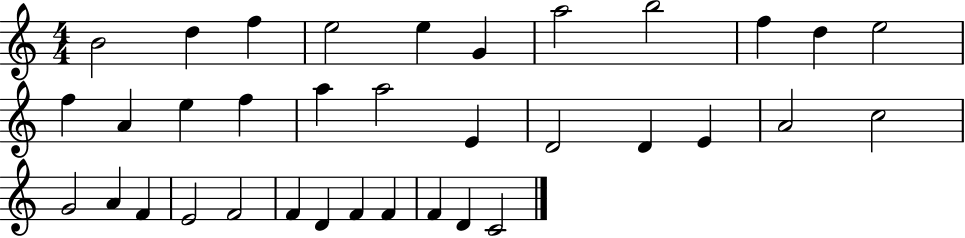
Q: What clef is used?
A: treble